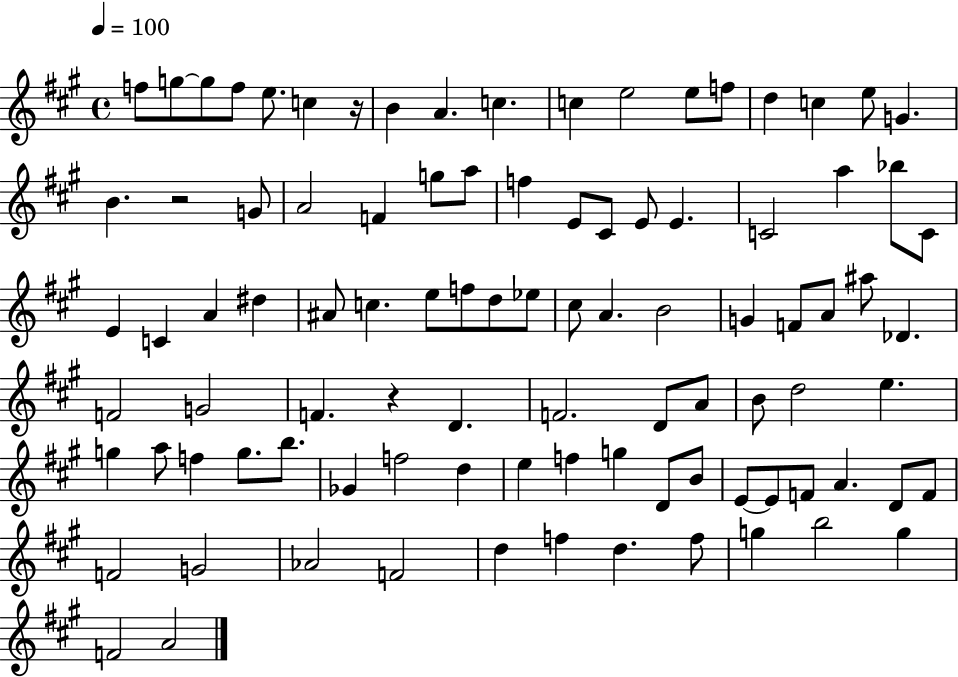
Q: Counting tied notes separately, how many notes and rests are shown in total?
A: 95